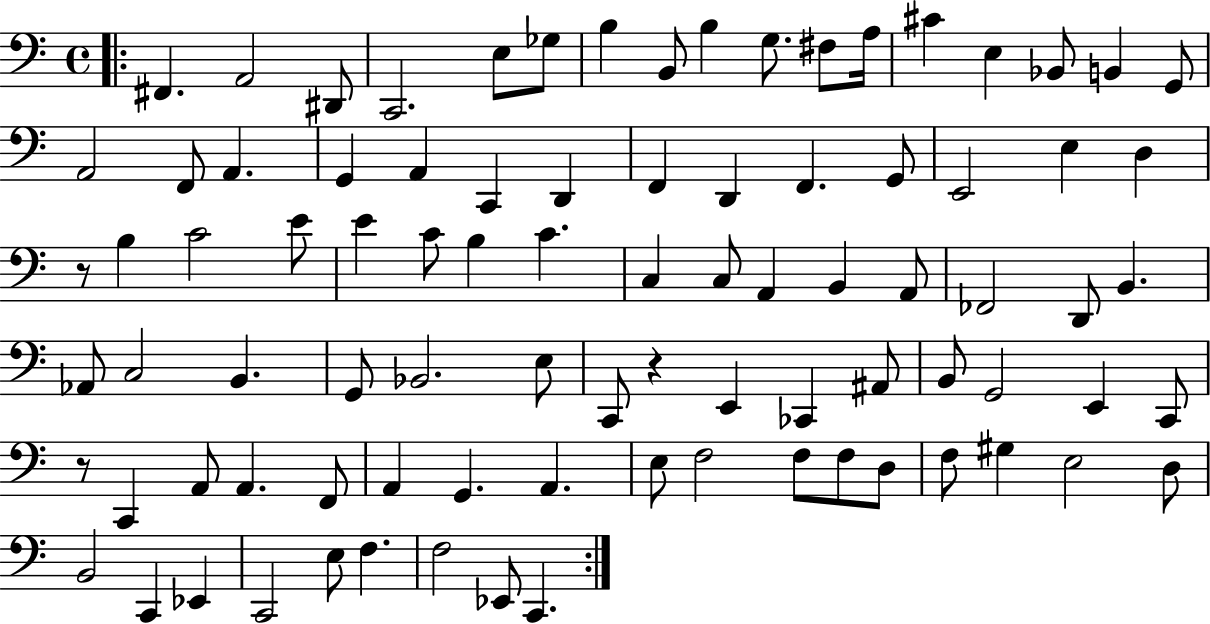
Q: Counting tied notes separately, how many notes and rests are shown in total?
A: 88